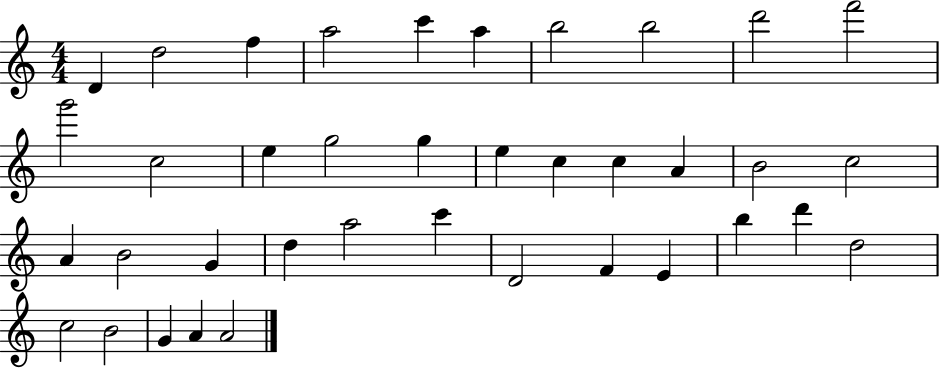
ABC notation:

X:1
T:
M:4/4
L:1/8
K:C
D2 d4 f2 | a4 c'2 a2 | b4 b4 | d'4 f'4 |
g'4 c4 | e2 g4 g2 | e2 c2 c2 A2 | B4 c4 |
A2 B4 G2 | d2 a4 c'2 | D4 F2 E2 | b2 d'2 d4 |
c4 B4 | G2 A2 A4 |]